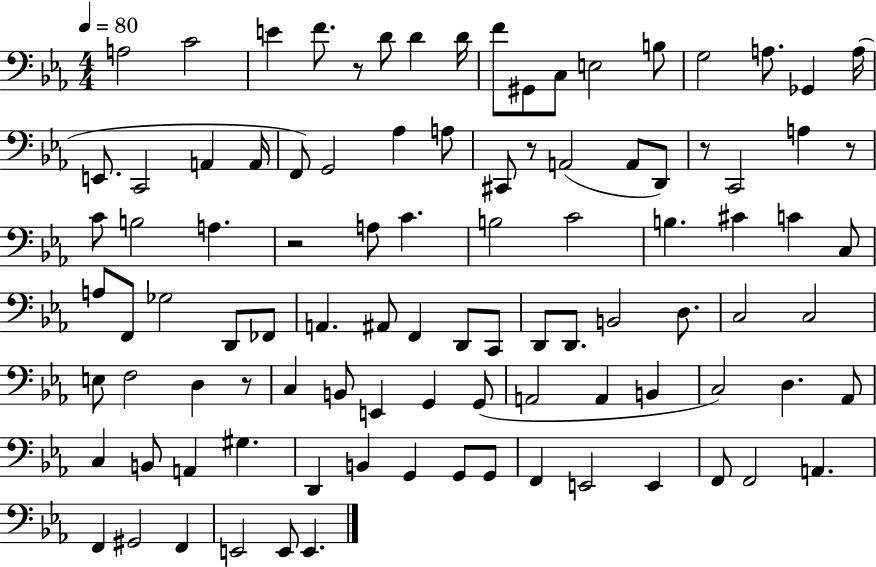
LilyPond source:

{
  \clef bass
  \numericTimeSignature
  \time 4/4
  \key ees \major
  \tempo 4 = 80
  a2 c'2 | e'4 f'8. r8 d'8 d'4 d'16 | f'8 gis,8 c8 e2 b8 | g2 a8. ges,4 a16( | \break e,8. c,2 a,4 a,16 | f,8) g,2 aes4 a8 | cis,8 r8 a,2( a,8 d,8) | r8 c,2 a4 r8 | \break c'8 b2 a4. | r2 a8 c'4. | b2 c'2 | b4. cis'4 c'4 c8 | \break a8 f,8 ges2 d,8 fes,8 | a,4. ais,8 f,4 d,8 c,8 | d,8 d,8. b,2 d8. | c2 c2 | \break e8 f2 d4 r8 | c4 b,8 e,4 g,4 g,8( | a,2 a,4 b,4 | c2) d4. aes,8 | \break c4 b,8 a,4 gis4. | d,4 b,4 g,4 g,8 g,8 | f,4 e,2 e,4 | f,8 f,2 a,4. | \break f,4 gis,2 f,4 | e,2 e,8 e,4. | \bar "|."
}